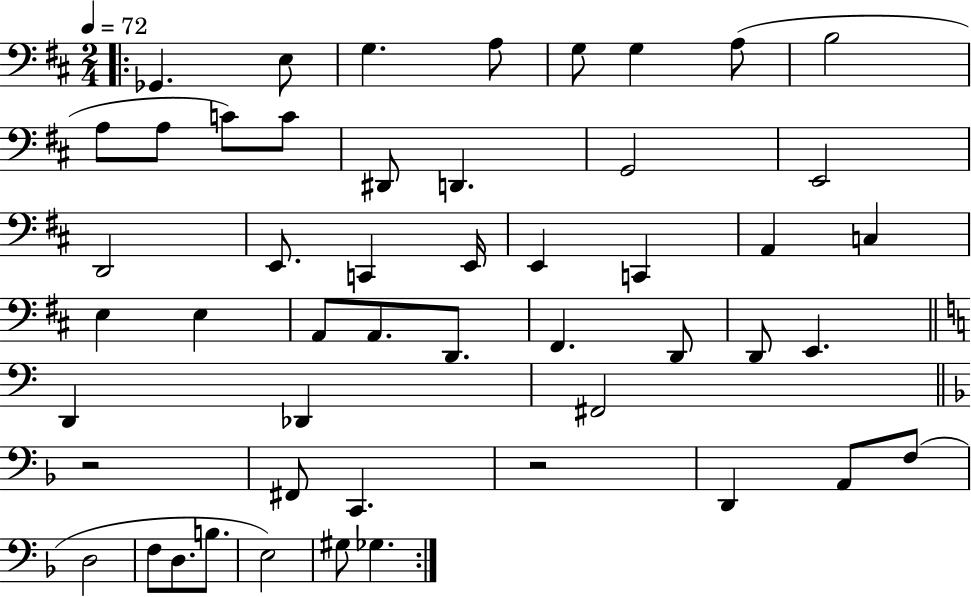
X:1
T:
M:2/4
L:1/8
Q:1/4=72
K:D clef=bass
|: _G,,3 E, | G,3 A, | G, G,2 (A, | B,4 |
A, A, =C) =C | ^D,, =D,,3 | G,,4 | E,,4 |
D,,4 | E,,3/2 =C,,2 E,,/2 | E,,2 =C,,2 | A,,2 =C,2 |
E,2 E,2 | A,, A,,3/2 D,,3/2 | F,,3 D,, | D,, E,,3 ||
K:C clef=bass
D,,2 _D,,2 | ^F,,4 ||
K:F clef=bass
z4 | ^F,, C,,3 | z4 | D,,2 A,, (F, |
D,4 | F, D,3/2 =B,3/2 | E,4) | ^G, _G,3 :|